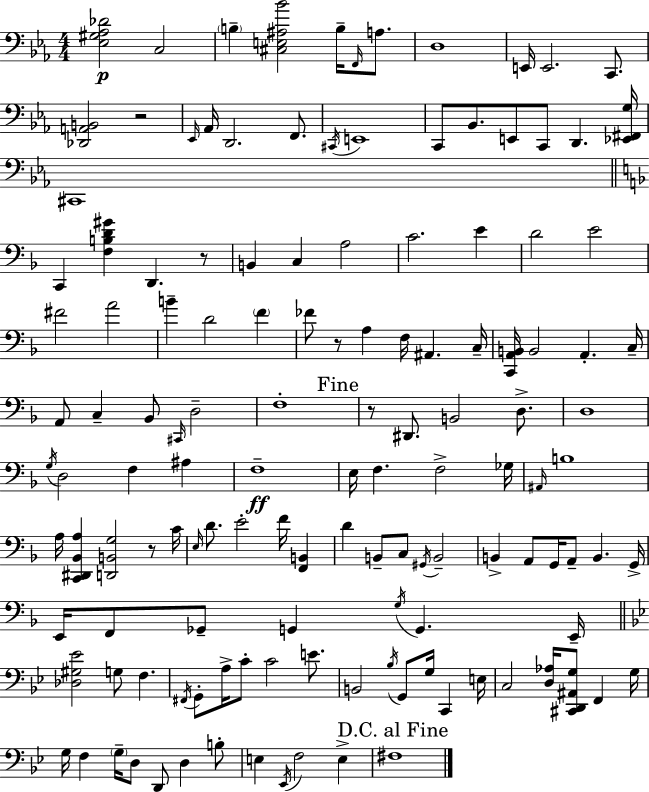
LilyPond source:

{
  \clef bass
  \numericTimeSignature
  \time 4/4
  \key ees \major
  <ees gis aes des'>2\p c2 | \parenthesize b4-- <cis e ais bes'>2 b16-- \grace { f,16 } a8. | d1 | e,16 e,2. c,8. | \break <des, a, b,>2 r2 | \grace { ees,16 } aes,16 d,2. f,8. | \acciaccatura { cis,16 } e,1 | c,8 bes,8. e,8 c,8 d,4. <ees, fis, g>16 | \break cis,1 | \bar "||" \break \key d \minor c,4 <f b d' gis'>4 d,4. r8 | b,4 c4 a2 | c'2. e'4 | d'2 e'2 | \break fis'2 a'2 | b'4-- d'2 \parenthesize f'4 | fes'8 r8 a4 f16 ais,4. c16-- | <c, a, b,>16 b,2 a,4.-. c16-- | \break a,8 c4-- bes,8 \grace { cis,16 } d2-- | f1-. | \once \override Score.RehearsalMark.break-visibility = #begin-of-line-invisible \once \override Score.RehearsalMark.self-alignment-X = #RIGHT \mark "Fine" r8 dis,8. b,2 d8.-> | d1 | \break \acciaccatura { g16 } d2 f4 ais4 | f1--\ff | e16 f4. f2-> ges16 | \grace { ais,16 } b1 | \break a16 <c, dis, bes, a>4 <d, b, g>2 r8 c'16 | \grace { e16 } d'8. e'2-. f'16 <f, b,>4 | d'4 b,8-- c8 \acciaccatura { gis,16 } b,2-- | b,4-> a,8 g,16 a,8-- b,4. g,16-> | \break e,16 f,8 ges,8-- g,4 \acciaccatura { g16 } g,4. e,16-- | \bar "||" \break \key g \minor <des gis ees'>2 g8 f4. | \acciaccatura { fis,16 } g,8-. a16-> c'8-. c'2 e'8. | b,2 \acciaccatura { bes16 } g,8 g16 c,4 e16 | c2 <d aes>16 <cis, d, ais, g>8 f,4 g16 | \break g16 f4 \parenthesize g16-- d8 d,8 d4 b8-. | e4 \acciaccatura { ees,16 } f2 e4-> | fis1 | \once \override Score.RehearsalMark.break-visibility = #begin-of-line-invisible \once \override Score.RehearsalMark.self-alignment-X = #RIGHT \mark "D.C. al Fine" \bar "|."
}